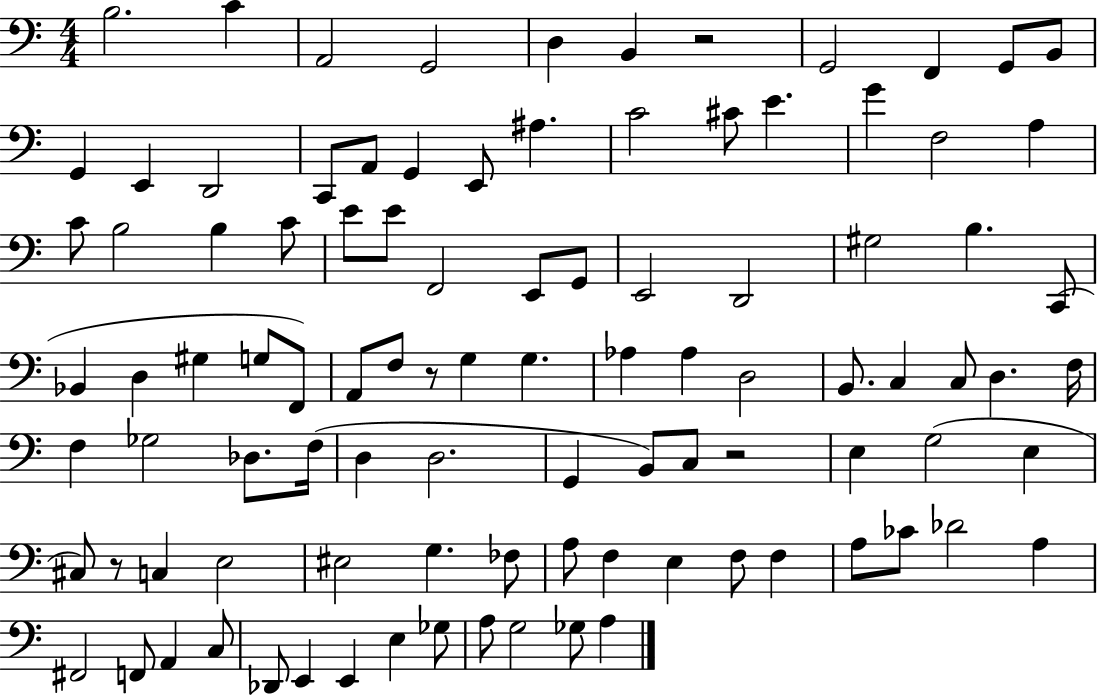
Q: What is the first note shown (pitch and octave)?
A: B3